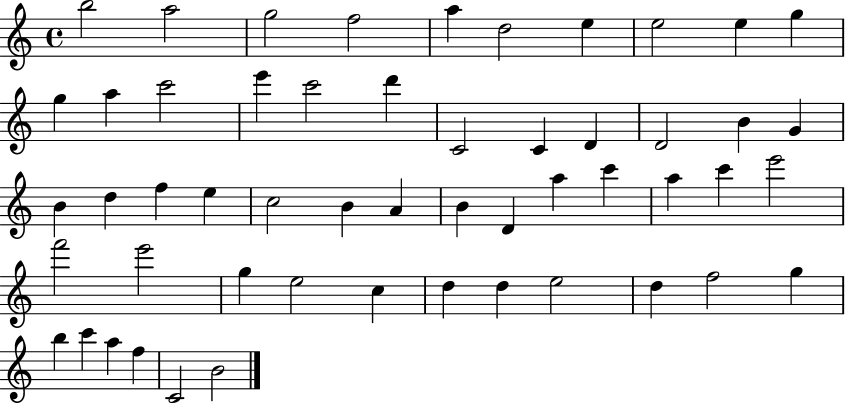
{
  \clef treble
  \time 4/4
  \defaultTimeSignature
  \key c \major
  b''2 a''2 | g''2 f''2 | a''4 d''2 e''4 | e''2 e''4 g''4 | \break g''4 a''4 c'''2 | e'''4 c'''2 d'''4 | c'2 c'4 d'4 | d'2 b'4 g'4 | \break b'4 d''4 f''4 e''4 | c''2 b'4 a'4 | b'4 d'4 a''4 c'''4 | a''4 c'''4 e'''2 | \break f'''2 e'''2 | g''4 e''2 c''4 | d''4 d''4 e''2 | d''4 f''2 g''4 | \break b''4 c'''4 a''4 f''4 | c'2 b'2 | \bar "|."
}